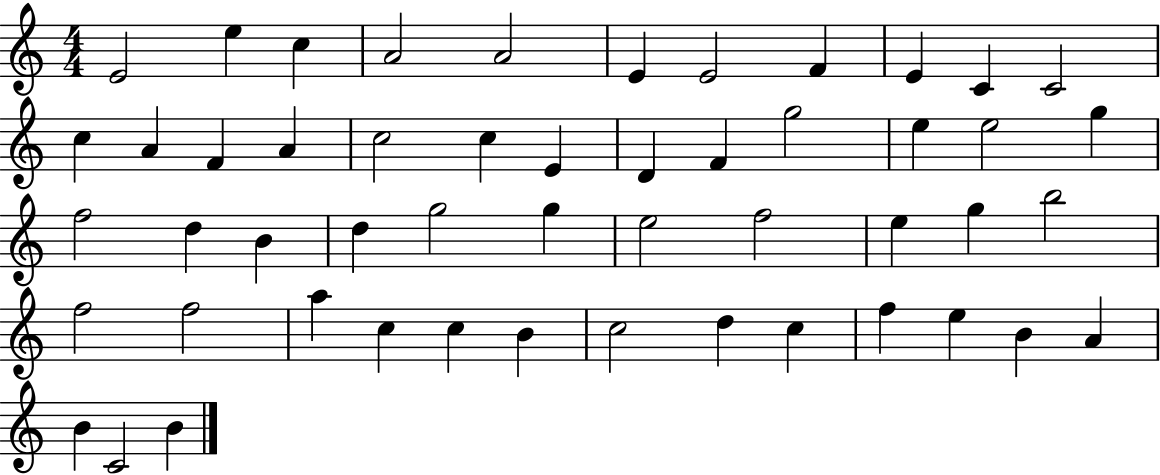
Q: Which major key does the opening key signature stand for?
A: C major